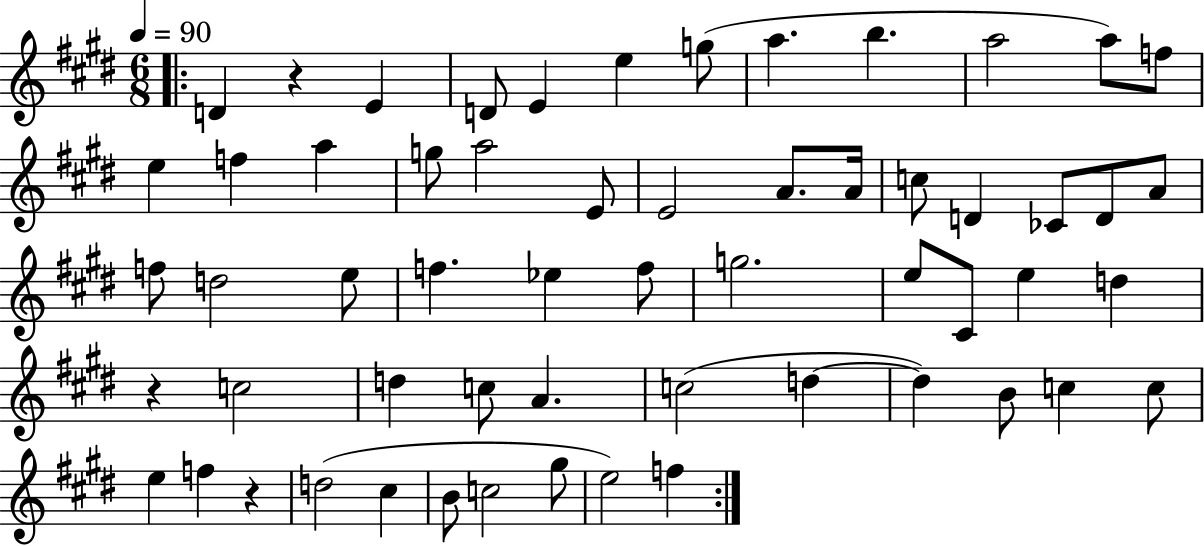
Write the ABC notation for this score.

X:1
T:
M:6/8
L:1/8
Q:1/4=90
K:E
|: =D2 z2 E2 | =D E2 e2 (=g | a3 b3 | a4 a) =f |
e2 =f2 a2 | =g a4 E | E4 A3/2 A/2 | =c =D2 _C =D A |
=f =d4 e | =f3 _e2 =f | =g6 | e C e2 =d2 |
z2 =c4 | =d2 =c A3 | (=c4 =d2- | =d2) B =c2 =c |
e2 =f2 z2 | (=d4 c2 | B =c4 g | e4) =f2 :|